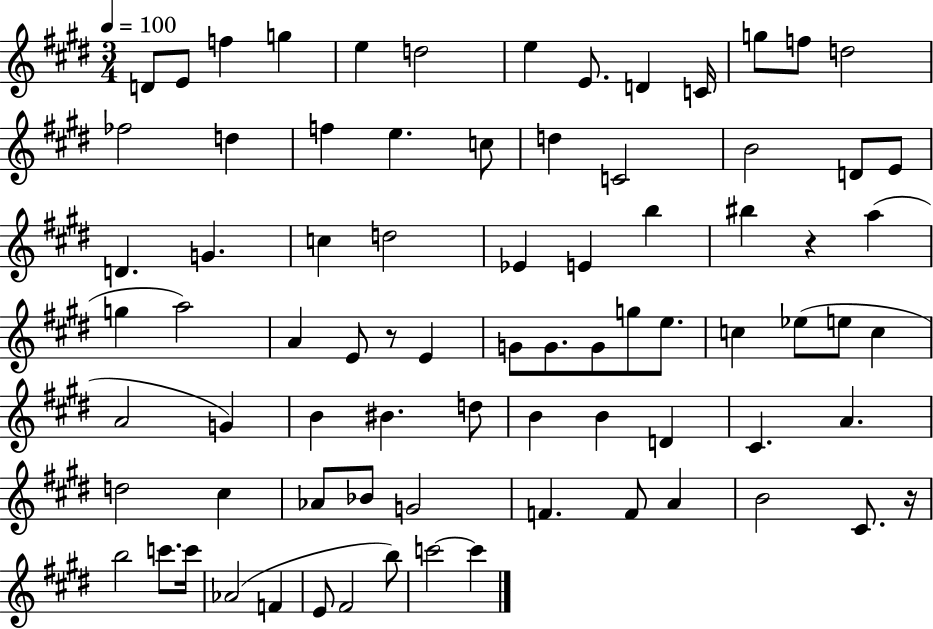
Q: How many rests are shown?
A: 3